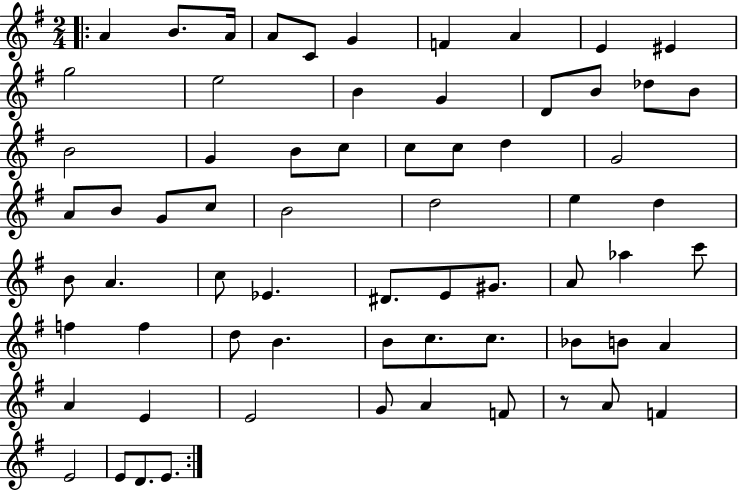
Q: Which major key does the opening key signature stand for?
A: G major